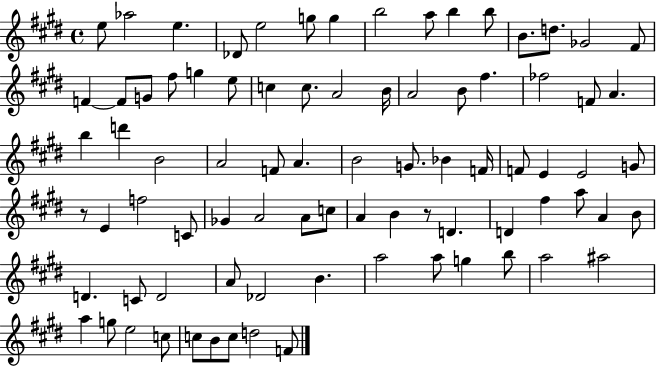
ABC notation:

X:1
T:
M:C
L:1/8
K:E
e _a4 e3 | _D e4 =g =g2 | b4 a b2 b | B3/2 =d3/2 _G4 F |
=F2- =F =G ^f =g2 e | =c2 =c3/2 A4 B/2 | A4 B f3 | _f4 =F A3 |
b2 =d'2 B4 | A4 =F A3 | B4 =G3/2 _B2 =F/2 | =F E2 E4 =G |
z E2 =f4 =C | _G2 A4 A =c | A2 B2 z =D3 | =D2 f2 a A2 B |
=D3 =C =D4 | A _D4 B3 | a4 a =g2 b | a4 ^a4 |
a2 =g e4 =c | =c B =c =d4 =F |]